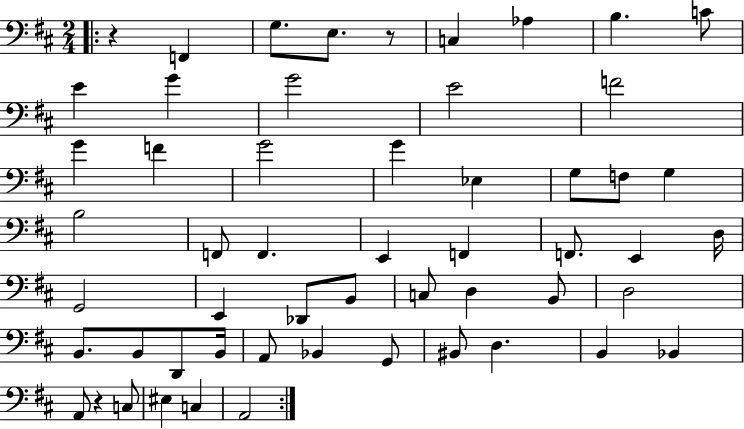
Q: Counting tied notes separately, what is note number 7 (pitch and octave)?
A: C4